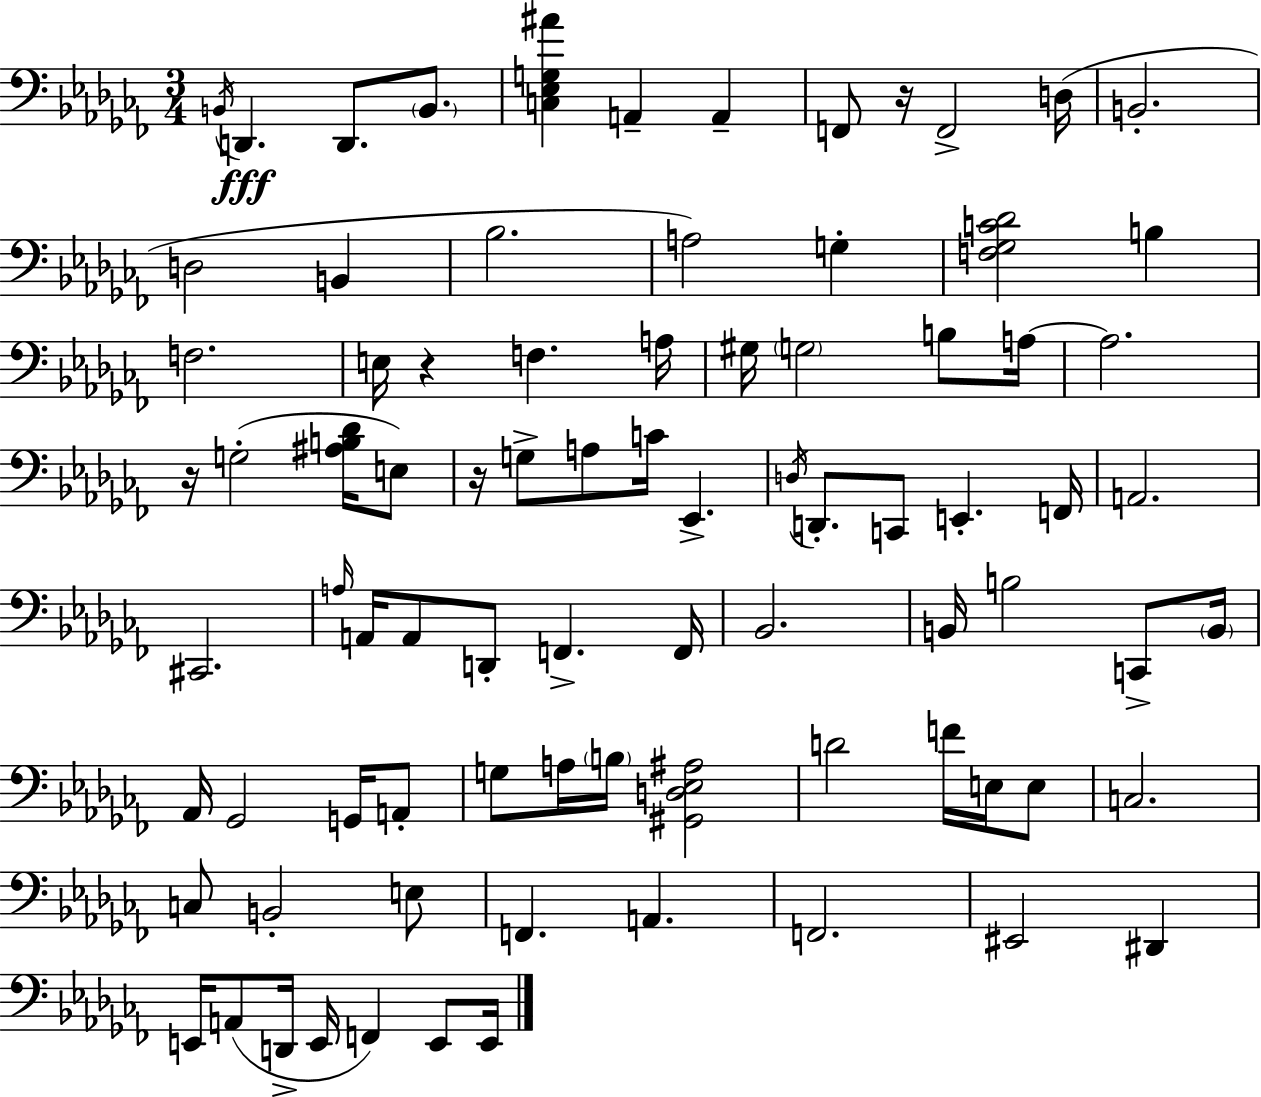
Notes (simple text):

{B2/s} D2/q. D2/e. B2/e. [C3,Eb3,G3,A#4]/q A2/q A2/q F2/e R/s F2/h D3/s B2/h. D3/h B2/q Bb3/h. A3/h G3/q [F3,Gb3,C4,Db4]/h B3/q F3/h. E3/s R/q F3/q. A3/s G#3/s G3/h B3/e A3/s A3/h. R/s G3/h [A#3,B3,Db4]/s E3/e R/s G3/e A3/e C4/s Eb2/q. {D3/s} D2/e. C2/e E2/q. F2/s A2/h. C#2/h. {A3/s} A2/s A2/e D2/e F2/q. F2/s Bb2/h. B2/s B3/h C2/e B2/s Ab2/s Gb2/h G2/s A2/e G3/e A3/s B3/s [G#2,D3,Eb3,A#3]/h D4/h F4/s E3/s E3/e C3/h. C3/e B2/h E3/e F2/q. A2/q. F2/h. E#2/h D#2/q E2/s A2/e D2/s E2/s F2/q E2/e E2/s